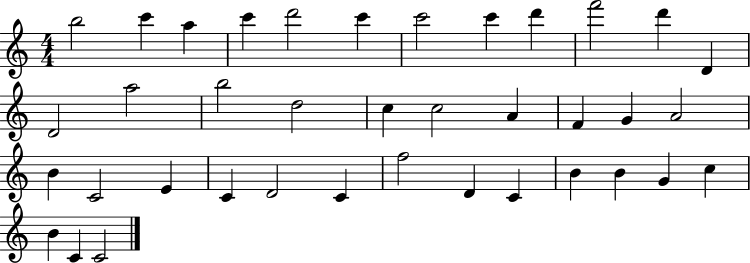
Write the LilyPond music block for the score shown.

{
  \clef treble
  \numericTimeSignature
  \time 4/4
  \key c \major
  b''2 c'''4 a''4 | c'''4 d'''2 c'''4 | c'''2 c'''4 d'''4 | f'''2 d'''4 d'4 | \break d'2 a''2 | b''2 d''2 | c''4 c''2 a'4 | f'4 g'4 a'2 | \break b'4 c'2 e'4 | c'4 d'2 c'4 | f''2 d'4 c'4 | b'4 b'4 g'4 c''4 | \break b'4 c'4 c'2 | \bar "|."
}